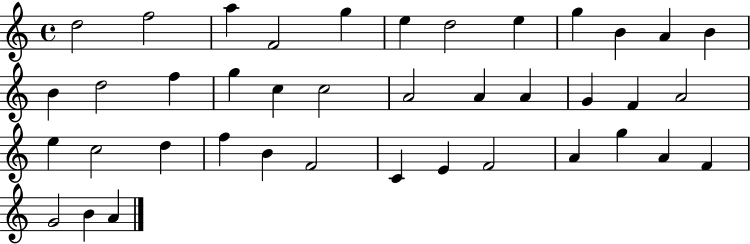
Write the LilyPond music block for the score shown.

{
  \clef treble
  \time 4/4
  \defaultTimeSignature
  \key c \major
  d''2 f''2 | a''4 f'2 g''4 | e''4 d''2 e''4 | g''4 b'4 a'4 b'4 | \break b'4 d''2 f''4 | g''4 c''4 c''2 | a'2 a'4 a'4 | g'4 f'4 a'2 | \break e''4 c''2 d''4 | f''4 b'4 f'2 | c'4 e'4 f'2 | a'4 g''4 a'4 f'4 | \break g'2 b'4 a'4 | \bar "|."
}